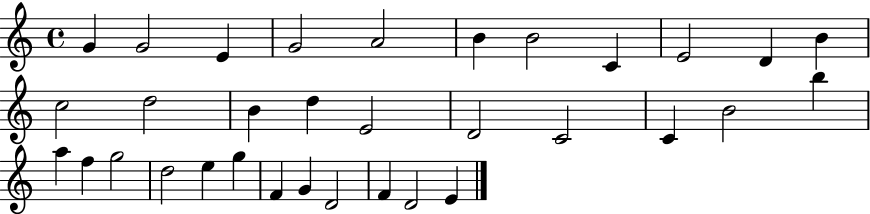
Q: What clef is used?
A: treble